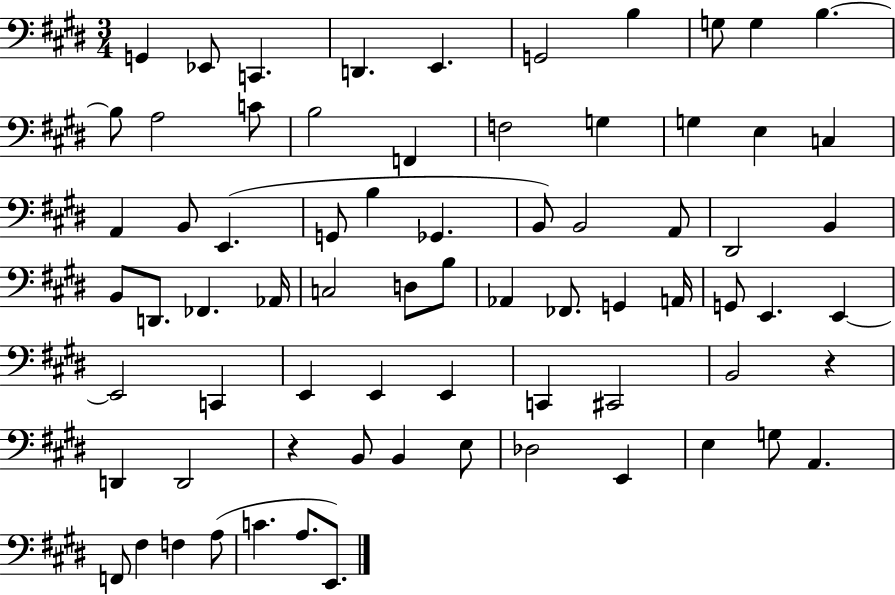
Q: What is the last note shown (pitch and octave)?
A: E2